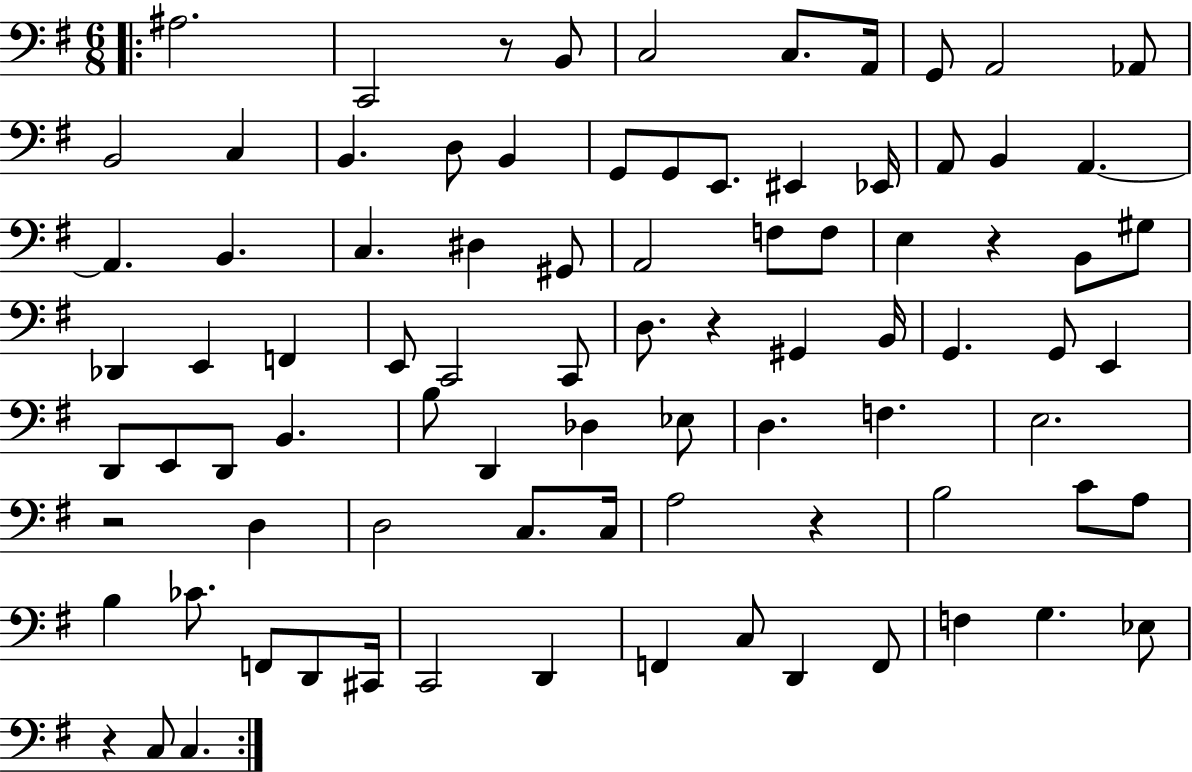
A#3/h. C2/h R/e B2/e C3/h C3/e. A2/s G2/e A2/h Ab2/e B2/h C3/q B2/q. D3/e B2/q G2/e G2/e E2/e. E#2/q Eb2/s A2/e B2/q A2/q. A2/q. B2/q. C3/q. D#3/q G#2/e A2/h F3/e F3/e E3/q R/q B2/e G#3/e Db2/q E2/q F2/q E2/e C2/h C2/e D3/e. R/q G#2/q B2/s G2/q. G2/e E2/q D2/e E2/e D2/e B2/q. B3/e D2/q Db3/q Eb3/e D3/q. F3/q. E3/h. R/h D3/q D3/h C3/e. C3/s A3/h R/q B3/h C4/e A3/e B3/q Cb4/e. F2/e D2/e C#2/s C2/h D2/q F2/q C3/e D2/q F2/e F3/q G3/q. Eb3/e R/q C3/e C3/q.